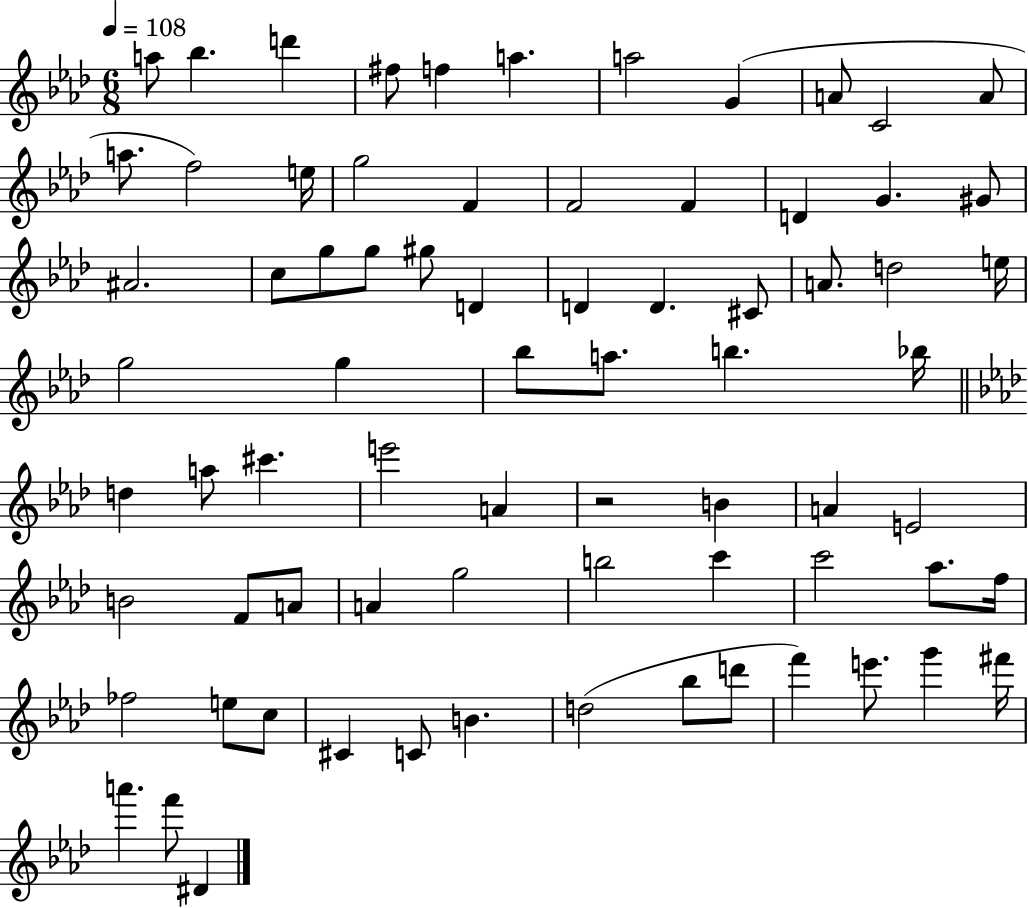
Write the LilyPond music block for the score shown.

{
  \clef treble
  \numericTimeSignature
  \time 6/8
  \key aes \major
  \tempo 4 = 108
  a''8 bes''4. d'''4 | fis''8 f''4 a''4. | a''2 g'4( | a'8 c'2 a'8 | \break a''8. f''2) e''16 | g''2 f'4 | f'2 f'4 | d'4 g'4. gis'8 | \break ais'2. | c''8 g''8 g''8 gis''8 d'4 | d'4 d'4. cis'8 | a'8. d''2 e''16 | \break g''2 g''4 | bes''8 a''8. b''4. bes''16 | \bar "||" \break \key f \minor d''4 a''8 cis'''4. | e'''2 a'4 | r2 b'4 | a'4 e'2 | \break b'2 f'8 a'8 | a'4 g''2 | b''2 c'''4 | c'''2 aes''8. f''16 | \break fes''2 e''8 c''8 | cis'4 c'8 b'4. | d''2( bes''8 d'''8 | f'''4) e'''8. g'''4 fis'''16 | \break a'''4. f'''8 dis'4 | \bar "|."
}